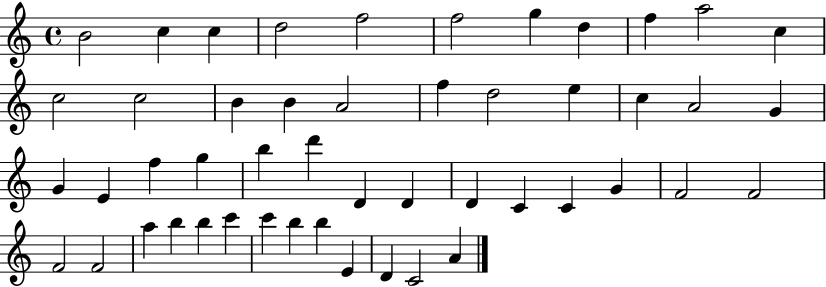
X:1
T:
M:C
L:1/8
K:C
B4 c2 c2 | d4 f4 | f4 g2 d2 | f2 a4 c2 |
c4 c4 | B2 B2 A4 | f2 d4 e2 | c2 A4 G2 |
G2 E2 f2 g2 | b2 d'2 D2 D2 | D2 C2 C2 G2 | F4 F4 |
F4 F4 | a2 b2 b2 c'2 | c'2 b2 b2 E2 | D2 C4 A2 |]